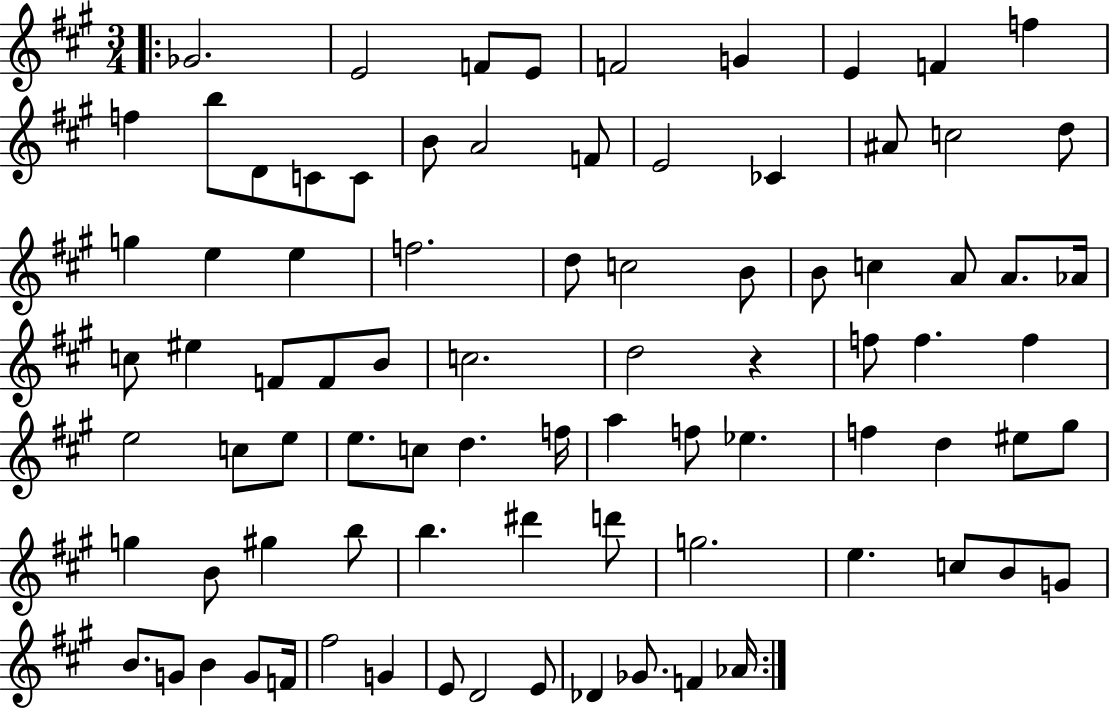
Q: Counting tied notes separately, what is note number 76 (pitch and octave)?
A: F#5